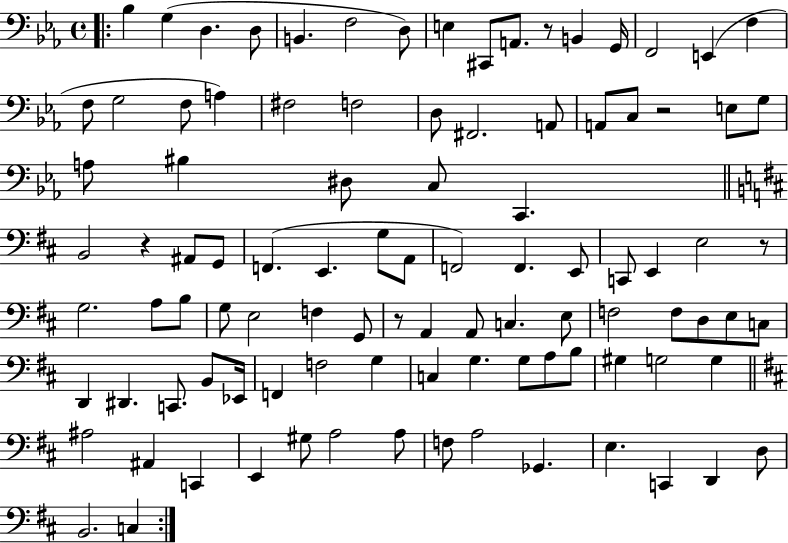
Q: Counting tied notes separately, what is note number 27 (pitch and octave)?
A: E3